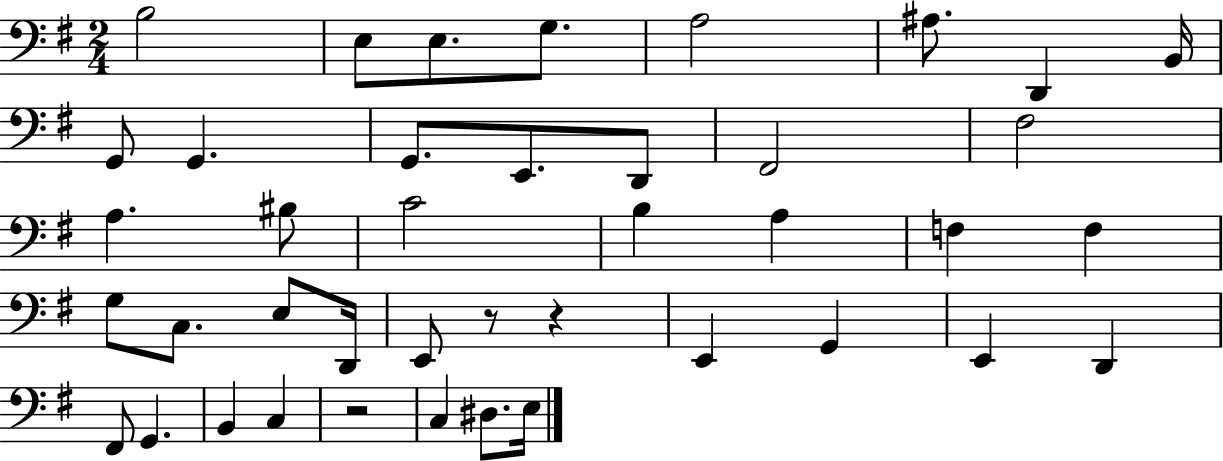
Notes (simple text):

B3/h E3/e E3/e. G3/e. A3/h A#3/e. D2/q B2/s G2/e G2/q. G2/e. E2/e. D2/e F#2/h F#3/h A3/q. B#3/e C4/h B3/q A3/q F3/q F3/q G3/e C3/e. E3/e D2/s E2/e R/e R/q E2/q G2/q E2/q D2/q F#2/e G2/q. B2/q C3/q R/h C3/q D#3/e. E3/s